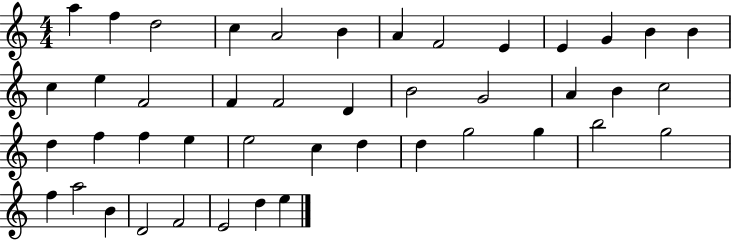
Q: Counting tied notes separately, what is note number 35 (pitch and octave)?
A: B5